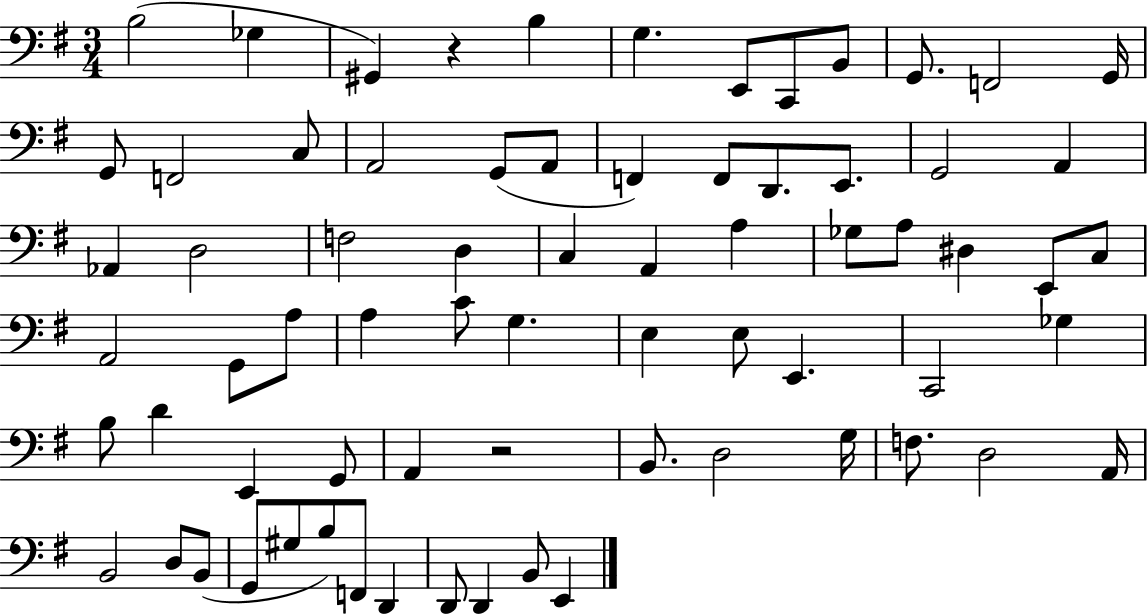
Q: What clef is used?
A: bass